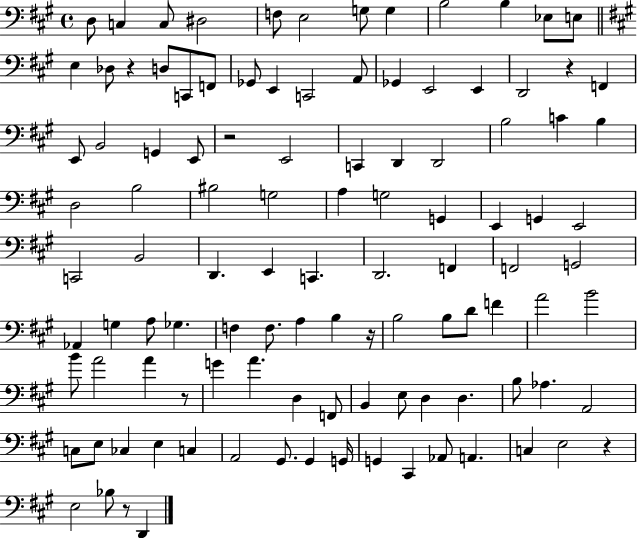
{
  \clef bass
  \time 4/4
  \defaultTimeSignature
  \key a \major
  d8 c4 c8 dis2 | f8 e2 g8 g4 | b2 b4 ees8 e8 | \bar "||" \break \key a \major e4 des8 r4 d8 c,8 f,8 | ges,8 e,4 c,2 a,8 | ges,4 e,2 e,4 | d,2 r4 f,4 | \break e,8 b,2 g,4 e,8 | r2 e,2 | c,4 d,4 d,2 | b2 c'4 b4 | \break d2 b2 | bis2 g2 | a4 g2 g,4 | e,4 g,4 e,2 | \break c,2 b,2 | d,4. e,4 c,4. | d,2. f,4 | f,2 g,2 | \break aes,4 g4 a8 ges4. | f4 f8. a4 b4 r16 | b2 b8 d'8 f'4 | a'2 b'2 | \break b'8 a'2 a'4 r8 | g'4 a'4. d4 f,8 | b,4 e8 d4 d4. | b8 aes4. a,2 | \break c8 e8 ces4 e4 c4 | a,2 gis,8. gis,4 g,16 | g,4 cis,4 aes,8 a,4. | c4 e2 r4 | \break e2 bes8 r8 d,4 | \bar "|."
}